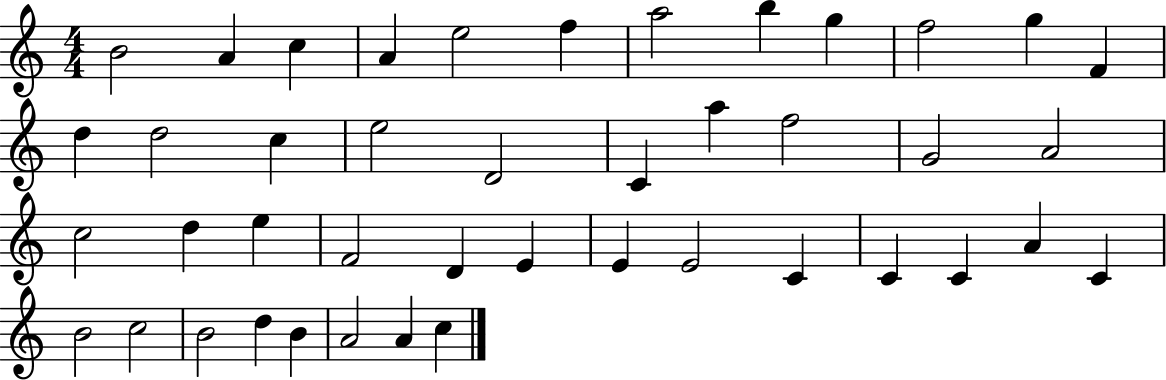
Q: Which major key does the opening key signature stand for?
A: C major